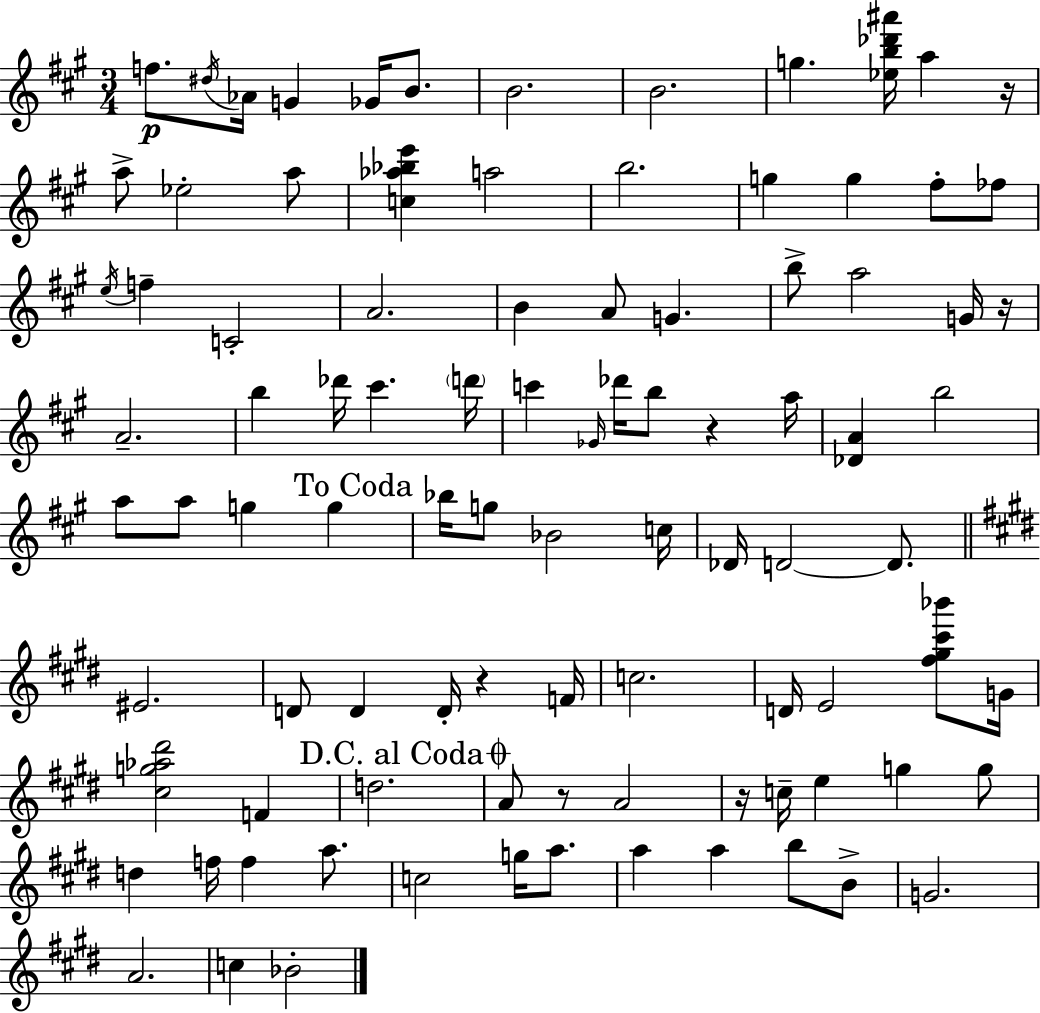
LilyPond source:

{
  \clef treble
  \numericTimeSignature
  \time 3/4
  \key a \major
  f''8.\p \acciaccatura { dis''16 } aes'16 g'4 ges'16 b'8. | b'2. | b'2. | g''4. <ees'' b'' des''' ais'''>16 a''4 r16 | \break a''8-> ees''2-. a''8 | <c'' aes'' bes'' e'''>4 a''2 | b''2. | g''4 g''4 fis''8-. fes''8 | \break \acciaccatura { e''16 } f''4-- c'2-. | a'2. | b'4 a'8 g'4. | b''8-> a''2 g'16 r16 | \break a'2.-- | b''4 des'''16 cis'''4. \parenthesize d'''16 | c'''4 \grace { ges'16 } des'''16 b''8 r4 a''16 | <des' a'>4 b''2 | \break a''8 a''8 g''4 g''4 | \once \override Score.RehearsalMark.break-visibility = #begin-of-line-invisible \once \override Score.RehearsalMark.self-alignment-X = #RIGHT \mark "To Coda" bes''16 g''8 bes'2 c''16 | des'16 d'2~ d'8. | \bar "||" \break \key e \major eis'2. | d'8 d'4 d'16-. r4 f'16 | c''2. | d'16 e'2 <fis'' gis'' cis''' bes'''>8 g'16 | \break <cis'' g'' aes'' dis'''>2 f'4 | d''2. | \once \override Score.RehearsalMark.break-visibility = #begin-of-line-invisible \once \override Score.RehearsalMark.self-alignment-X = #RIGHT \mark "D.C. al Coda" <>^\markup { \musicglyph "scripts.coda" } a'8 r8 a'2 | r16 c''16-- e''4 g''4 g''8 | \break d''4 f''16 f''4 a''8. | c''2 g''16 a''8. | a''4 a''4 b''8 b'8-> | g'2. | \break a'2. | c''4 bes'2-. | \bar "|."
}